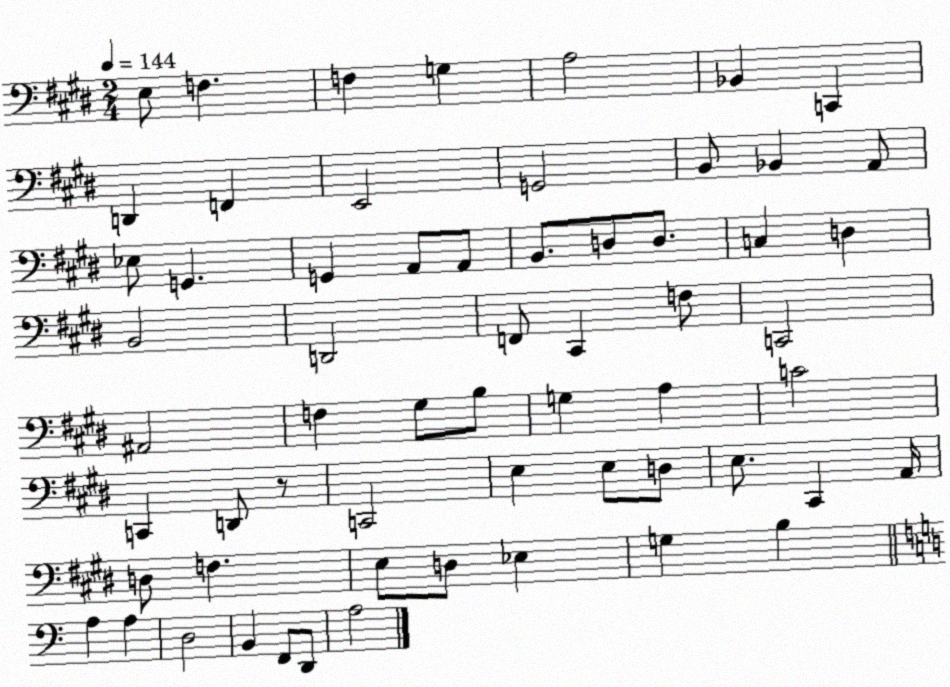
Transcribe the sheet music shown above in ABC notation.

X:1
T:
M:2/4
L:1/8
Q:1/4=144
K:E clef=bass
E, =F,3 | =F,2 =G,2 | A,4 | _B,,2 =C,,2 |
=D,,2 =F,,2 | E,,4 | =G,,4 | B,, _B,,2 A,, |
_E, =G,,3 | =G,,2 A,, A,, | B,,3/2 =D, =D,3/2 | =C,2 =D,2 |
B,,4 | =D,,4 | =F,, C,,2 =F, | =C,,4 |
^A,,4 | =F,2 G, B, | =G,2 A,2 | =C4 |
=C,,2 =D,, z | =C,,4 | E,2 E, =D, | E,3/2 C,,2 A,,/2 |
=D, =F,3 | E, =D, _E,2 | =G,2 B,2 ||
K:Am clef=bass
A,2 A,2 | D,4 | B,,2 F,, D,, | A,4 |]